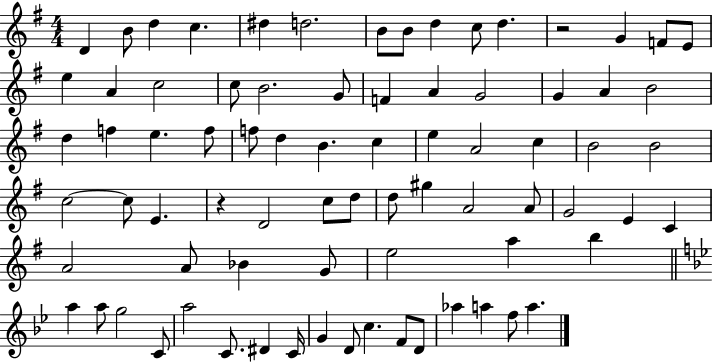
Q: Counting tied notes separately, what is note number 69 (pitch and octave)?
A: D4